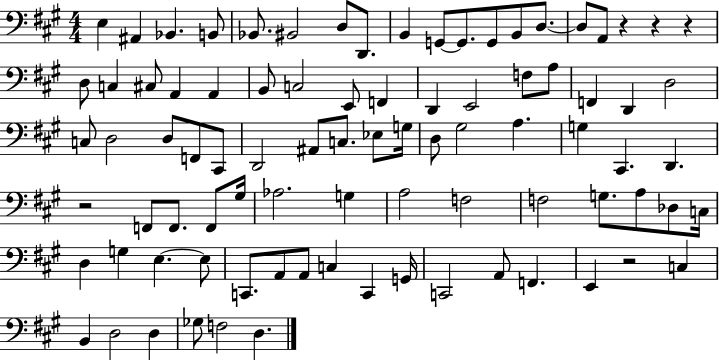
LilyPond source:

{
  \clef bass
  \numericTimeSignature
  \time 4/4
  \key a \major
  e4 ais,4 bes,4. b,8 | bes,8. bis,2 d8 d,8. | b,4 g,8~ g,8. g,8 b,8 d8.~ | d8 a,8 r4 r4 r4 | \break d8 c4 cis8 a,4 a,4 | b,8 c2 e,8 f,4 | d,4 e,2 f8 a8 | f,4 d,4 d2 | \break c8 d2 d8 f,8 cis,8 | d,2 ais,8 c8. ees8 g16 | d8 gis2 a4. | g4 cis,4. d,4. | \break r2 f,8 f,8. f,8 gis16 | aes2. g4 | a2 f2 | f2 g8. a8 des8 c16 | \break d4 g4 e4.~ e8 | c,8. a,8 a,8 c4 c,4 g,16 | c,2 a,8 f,4. | e,4 r2 c4 | \break b,4 d2 d4 | ges8 f2 d4. | \bar "|."
}